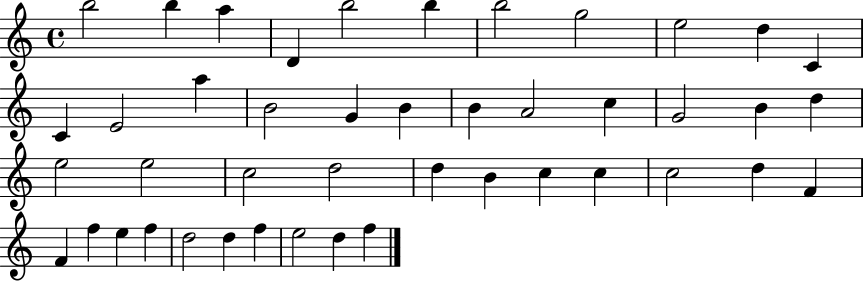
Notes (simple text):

B5/h B5/q A5/q D4/q B5/h B5/q B5/h G5/h E5/h D5/q C4/q C4/q E4/h A5/q B4/h G4/q B4/q B4/q A4/h C5/q G4/h B4/q D5/q E5/h E5/h C5/h D5/h D5/q B4/q C5/q C5/q C5/h D5/q F4/q F4/q F5/q E5/q F5/q D5/h D5/q F5/q E5/h D5/q F5/q